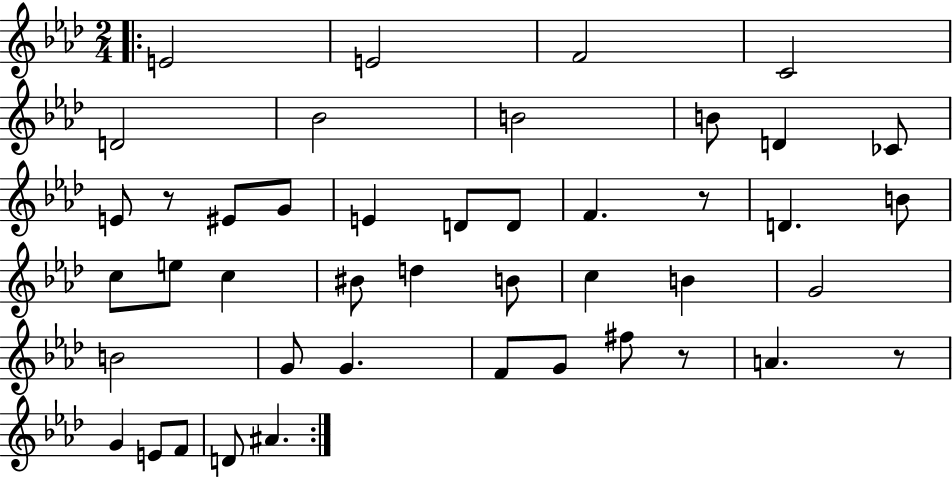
{
  \clef treble
  \numericTimeSignature
  \time 2/4
  \key aes \major
  \repeat volta 2 { \bar ".|:" e'2 | e'2 | f'2 | c'2 | \break d'2 | bes'2 | b'2 | b'8 d'4 ces'8 | \break e'8 r8 eis'8 g'8 | e'4 d'8 d'8 | f'4. r8 | d'4. b'8 | \break c''8 e''8 c''4 | bis'8 d''4 b'8 | c''4 b'4 | g'2 | \break b'2 | g'8 g'4. | f'8 g'8 fis''8 r8 | a'4. r8 | \break g'4 e'8 f'8 | d'8 ais'4. | }
}